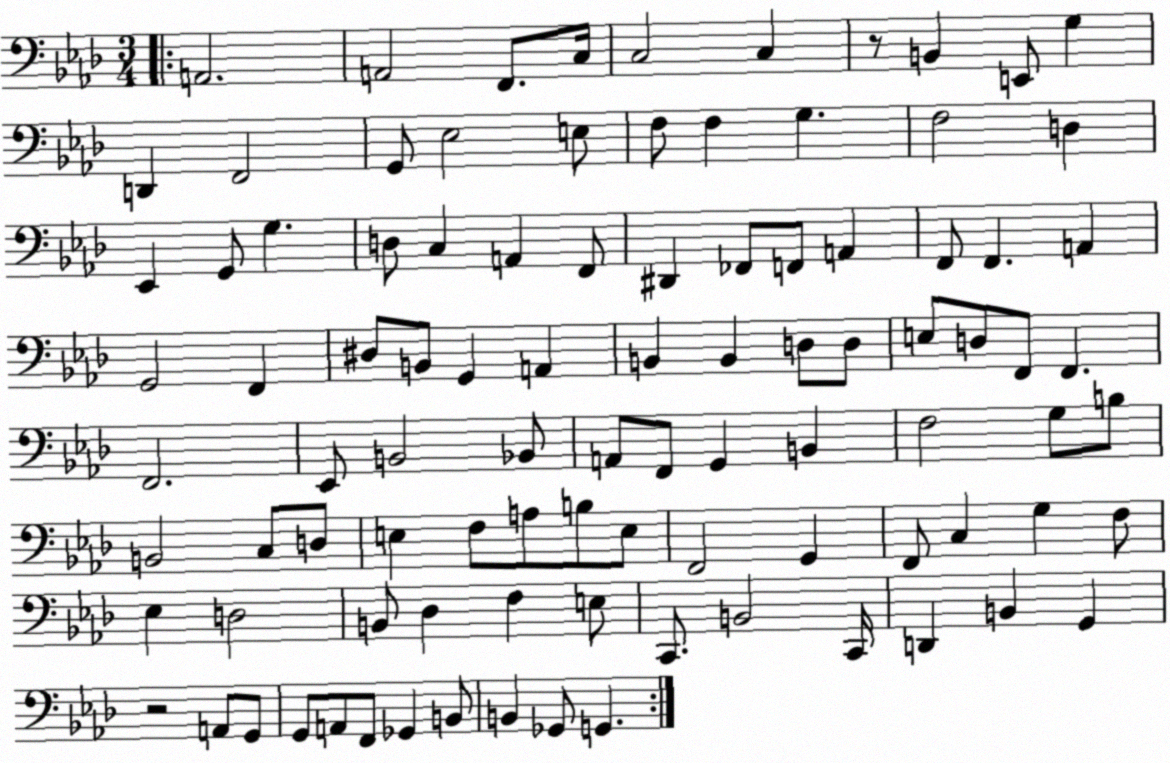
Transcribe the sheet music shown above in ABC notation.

X:1
T:
M:3/4
L:1/8
K:Ab clef=bass
|: =A,,6 | =A,,4 F,,3/2 C,/2 | C,4 C,2 | z =B,,2 =E,, G,2 |
=D,,2 F,,4 | G,, E,4 =E, | F, F,2 G,3 | F,4 =D,2 |
E,,2 G,, G,3 | =D, C,2 =A,,2 F,, | ^D,,2 _F,, =F,, =A,,2 | F,, F,,3 =A,,2 |
G,,4 F,,2 | ^D, =B,, G,,2 =A,,2 | =B,,2 =B,,2 =D, =D, | =E, =D, F,, F,,3 |
F,,6 | E,, =B,,4 _B,, | =A,, F,, G,,2 =B,,2 | F,4 G, =B, |
=B,,4 C, =D, | =E,2 F, =A, =B, =E, | F,,4 G,,2 | F,, C,2 G,2 F, |
E,2 =D,4 | =B,, D,2 F,2 =E, | C,,3/2 =B,,4 C,,/2 | =D,,2 =B,,2 G,,2 |
z4 =A,, G,, | G,, =A,, F,, _G,,2 =B,, | =B,,2 _G,, =G,,3 :|